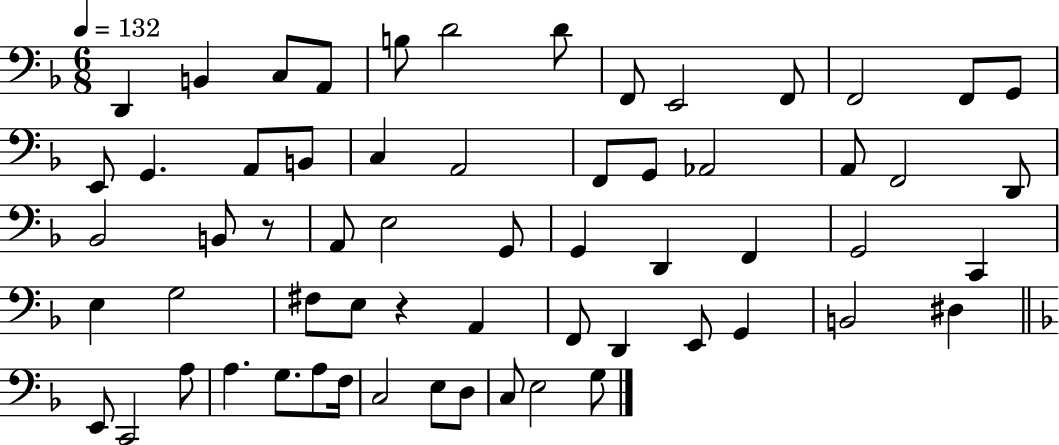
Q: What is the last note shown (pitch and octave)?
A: G3